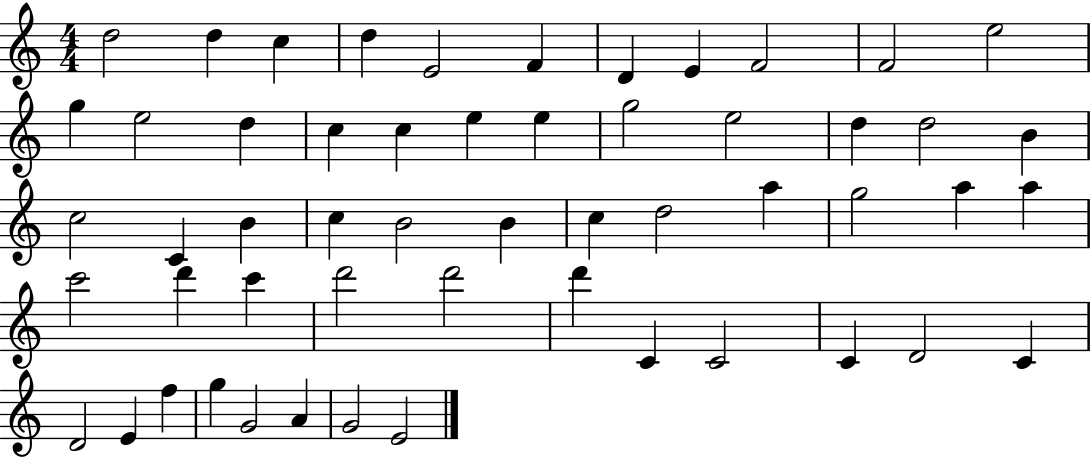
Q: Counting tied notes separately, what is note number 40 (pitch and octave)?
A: D6